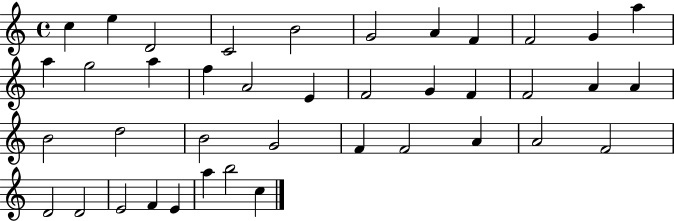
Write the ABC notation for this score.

X:1
T:
M:C
L:1/8
K:C
c2 e2 D4 | C4 B4 | G4 A2 F2 | F4 G2 a2 |
a2 g4 a2 | f2 A4 E2 | F4 G2 F2 | F4 A2 A2 |
B4 d4 | B4 G4 | F2 F4 A2 | A4 F4 |
D4 D4 | E4 F2 E2 | a2 b4 c2 |]